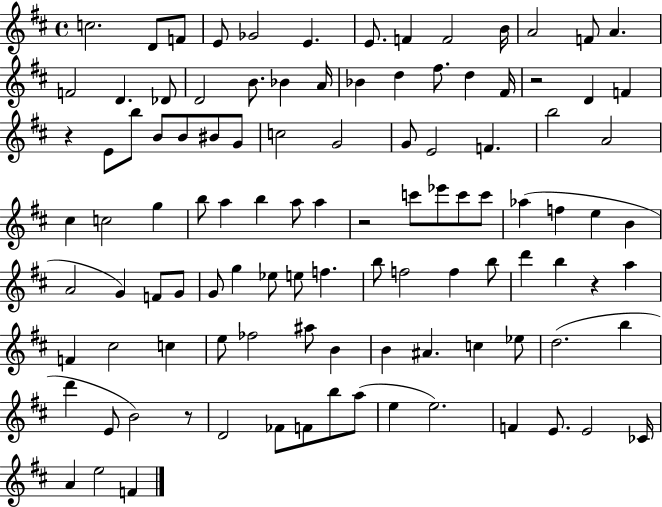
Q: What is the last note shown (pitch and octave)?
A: F4